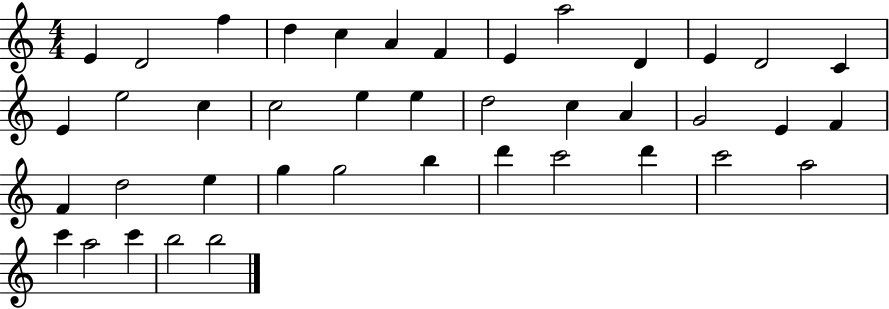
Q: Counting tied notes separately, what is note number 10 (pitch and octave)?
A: D4